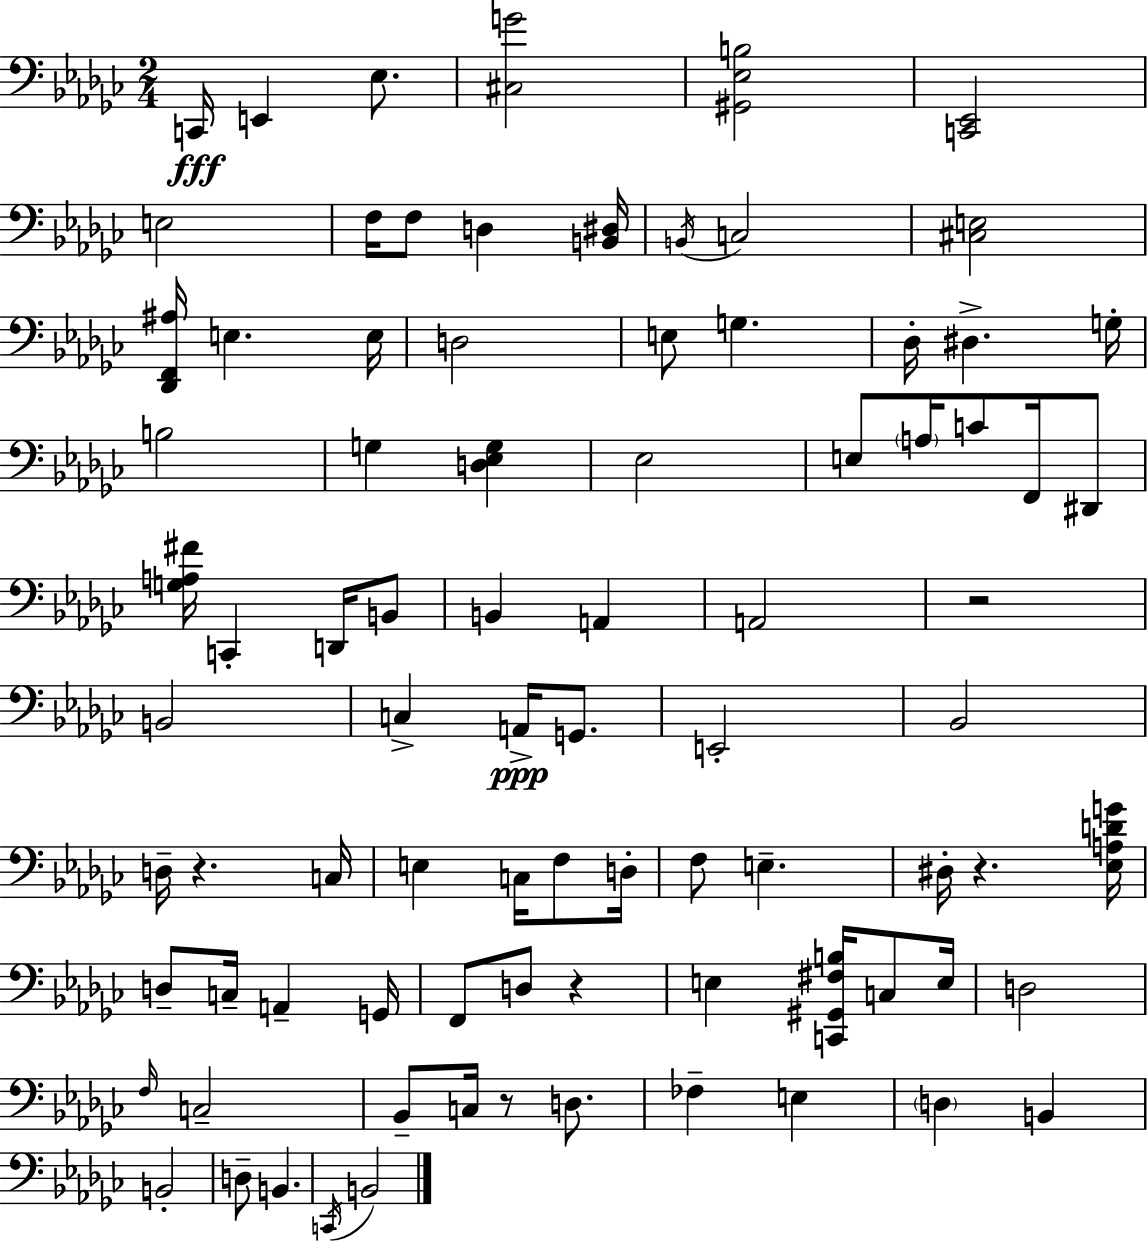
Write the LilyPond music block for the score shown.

{
  \clef bass
  \numericTimeSignature
  \time 2/4
  \key ees \minor
  c,16\fff e,4 ees8. | <cis g'>2 | <gis, ees b>2 | <c, ees,>2 | \break e2 | f16 f8 d4 <b, dis>16 | \acciaccatura { b,16 } c2 | <cis e>2 | \break <des, f, ais>16 e4. e16 | d2 | e8 g4. | des16-. dis4.-> g16-. | \break b2 | g4 <d ees g>4 | ees2 | e8 \parenthesize a16 c'8 f,16 dis,8 | \break <g a fis'>16 c,4-. d,16 b,8 | b,4 a,4 | a,2 | r2 | \break b,2 | c4-> a,16->\ppp g,8. | e,2-. | bes,2 | \break d16-- r4. c16 | e4 c16 f8 d16-. | f8 e4.-- | dis16-. r4. <ees a d' g'>16 | \break d8-- c16-- a,4-- g,16 | f,8 d8 r4 | e4 <c, gis, fis b>16 c8 e16 | d2 | \break \grace { f16 } c2-- | bes,8-- c16 r8 d8. | fes4-- e4 | \parenthesize d4 b,4 | \break b,2-. | d8-- b,4. | \acciaccatura { c,16 } b,2 | \bar "|."
}